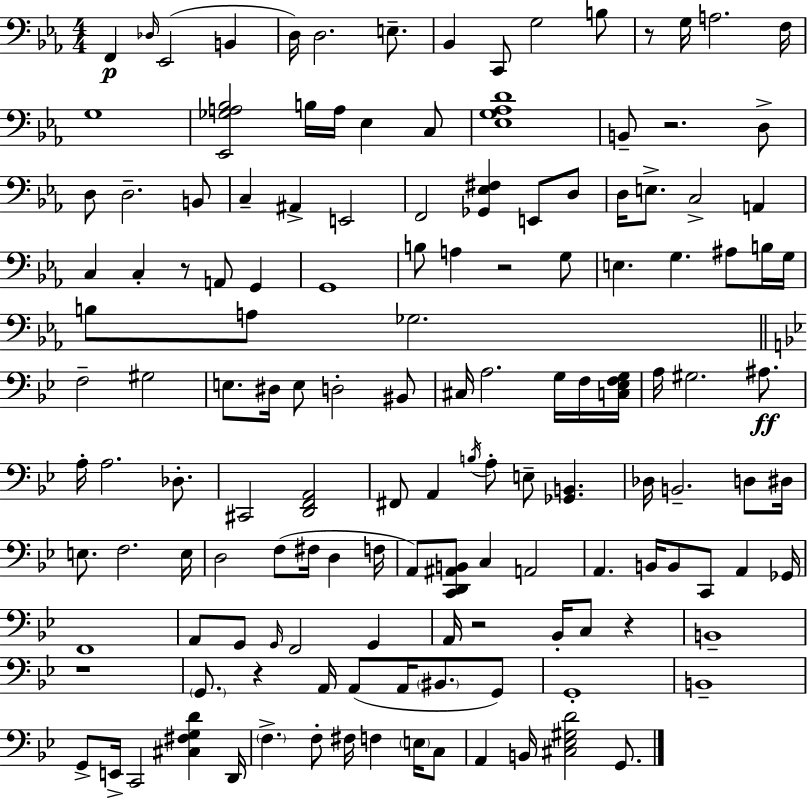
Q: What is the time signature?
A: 4/4